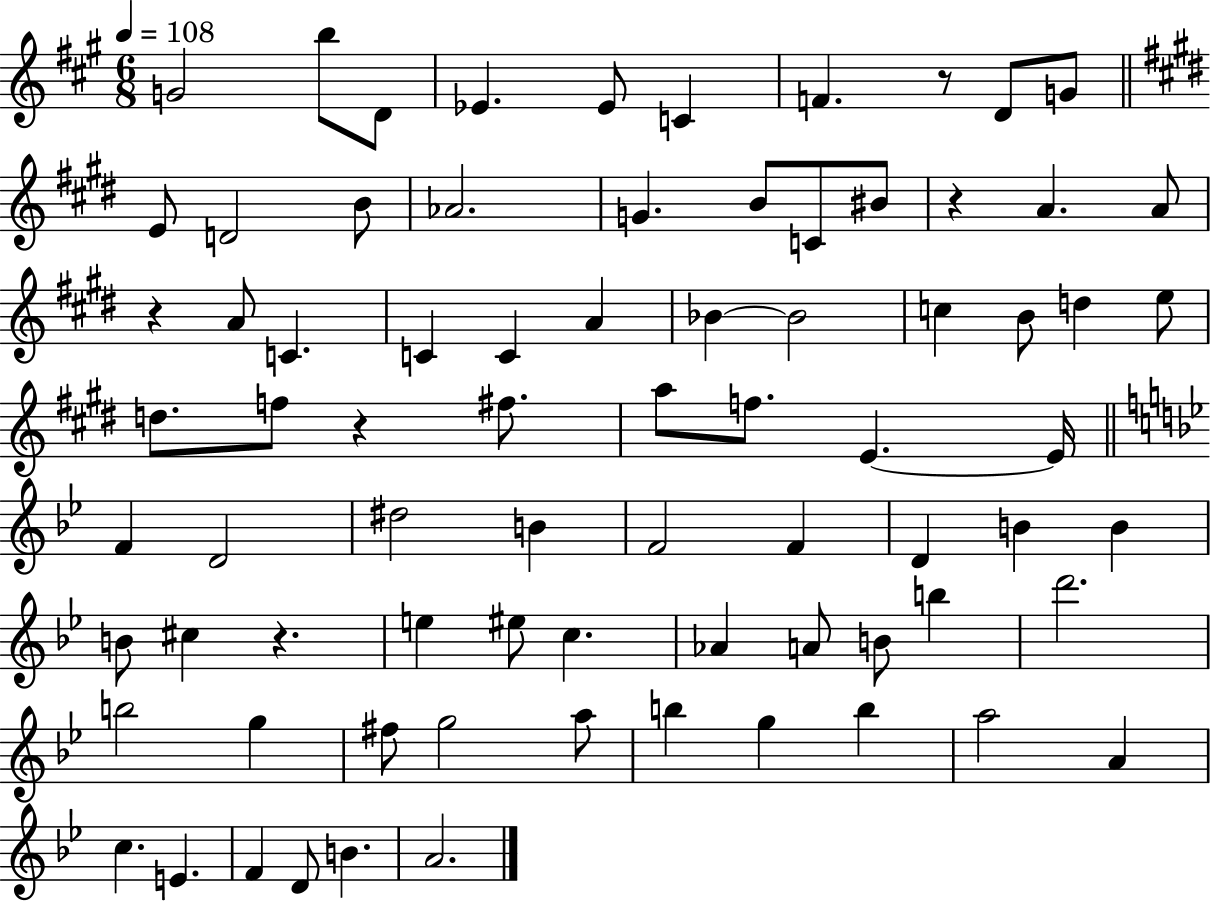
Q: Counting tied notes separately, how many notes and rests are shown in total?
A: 77